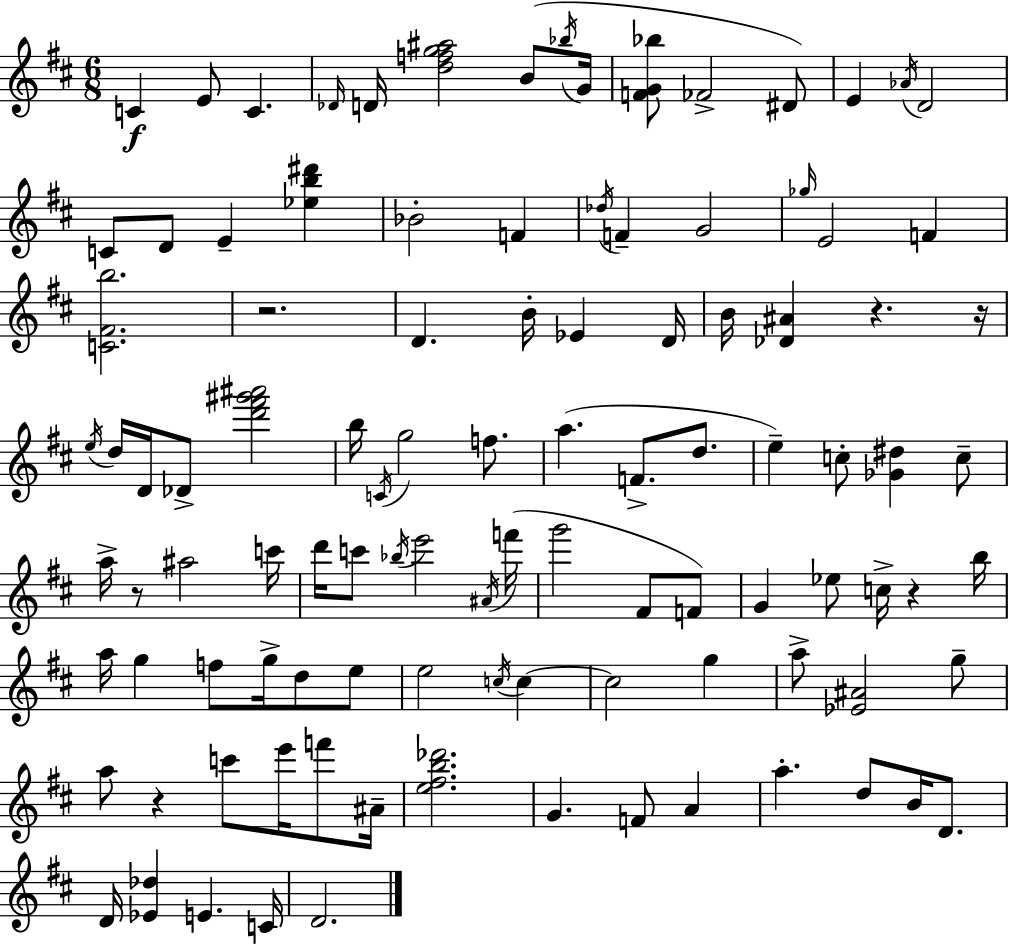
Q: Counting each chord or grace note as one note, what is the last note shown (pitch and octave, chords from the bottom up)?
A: D4